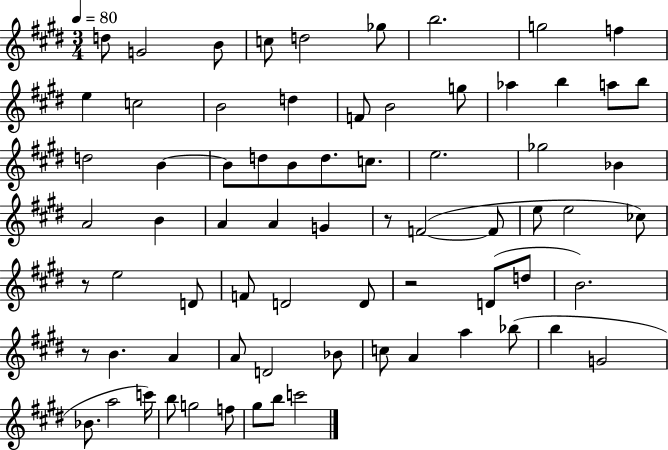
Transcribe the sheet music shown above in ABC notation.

X:1
T:
M:3/4
L:1/8
Q:1/4=80
K:E
=d =G4 B | =c =d4 _g | b6 | =g4 =f2 |
e2 =c4 | B4 =d2 | =F B4 =g | _a2 b2 =a b |
=d4 B2- | B =d B =d3/2 =c3/2 | e6 | _g4 _B2 |
A4 B2 | A2 A2 =G2 | z (=F4- =F | e e4 _c) |
z e4 =D | =F =D4 =D | z4 (=D =d | B6) |
z B3 A2 | A =D4 _B | =c A2 a2 (_b | b2 =G4 |
_B3/2 a4 =c'/2) | b =g4 =f | g b =c'4 |]